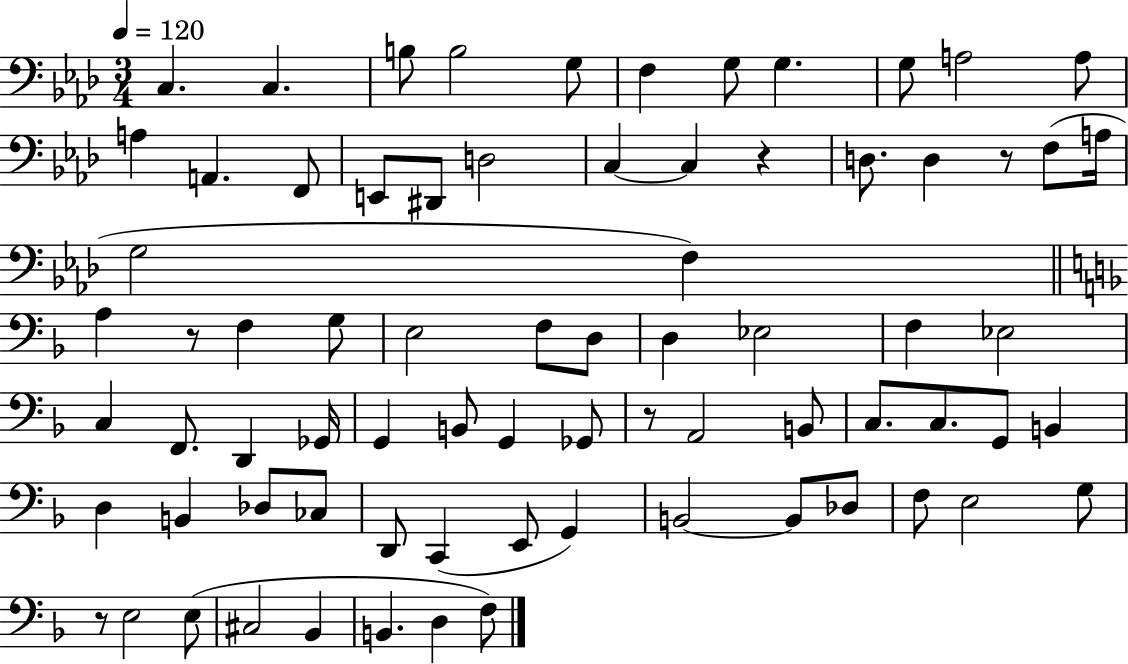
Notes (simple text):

C3/q. C3/q. B3/e B3/h G3/e F3/q G3/e G3/q. G3/e A3/h A3/e A3/q A2/q. F2/e E2/e D#2/e D3/h C3/q C3/q R/q D3/e. D3/q R/e F3/e A3/s G3/h F3/q A3/q R/e F3/q G3/e E3/h F3/e D3/e D3/q Eb3/h F3/q Eb3/h C3/q F2/e. D2/q Gb2/s G2/q B2/e G2/q Gb2/e R/e A2/h B2/e C3/e. C3/e. G2/e B2/q D3/q B2/q Db3/e Cb3/e D2/e C2/q E2/e G2/q B2/h B2/e Db3/e F3/e E3/h G3/e R/e E3/h E3/e C#3/h Bb2/q B2/q. D3/q F3/e